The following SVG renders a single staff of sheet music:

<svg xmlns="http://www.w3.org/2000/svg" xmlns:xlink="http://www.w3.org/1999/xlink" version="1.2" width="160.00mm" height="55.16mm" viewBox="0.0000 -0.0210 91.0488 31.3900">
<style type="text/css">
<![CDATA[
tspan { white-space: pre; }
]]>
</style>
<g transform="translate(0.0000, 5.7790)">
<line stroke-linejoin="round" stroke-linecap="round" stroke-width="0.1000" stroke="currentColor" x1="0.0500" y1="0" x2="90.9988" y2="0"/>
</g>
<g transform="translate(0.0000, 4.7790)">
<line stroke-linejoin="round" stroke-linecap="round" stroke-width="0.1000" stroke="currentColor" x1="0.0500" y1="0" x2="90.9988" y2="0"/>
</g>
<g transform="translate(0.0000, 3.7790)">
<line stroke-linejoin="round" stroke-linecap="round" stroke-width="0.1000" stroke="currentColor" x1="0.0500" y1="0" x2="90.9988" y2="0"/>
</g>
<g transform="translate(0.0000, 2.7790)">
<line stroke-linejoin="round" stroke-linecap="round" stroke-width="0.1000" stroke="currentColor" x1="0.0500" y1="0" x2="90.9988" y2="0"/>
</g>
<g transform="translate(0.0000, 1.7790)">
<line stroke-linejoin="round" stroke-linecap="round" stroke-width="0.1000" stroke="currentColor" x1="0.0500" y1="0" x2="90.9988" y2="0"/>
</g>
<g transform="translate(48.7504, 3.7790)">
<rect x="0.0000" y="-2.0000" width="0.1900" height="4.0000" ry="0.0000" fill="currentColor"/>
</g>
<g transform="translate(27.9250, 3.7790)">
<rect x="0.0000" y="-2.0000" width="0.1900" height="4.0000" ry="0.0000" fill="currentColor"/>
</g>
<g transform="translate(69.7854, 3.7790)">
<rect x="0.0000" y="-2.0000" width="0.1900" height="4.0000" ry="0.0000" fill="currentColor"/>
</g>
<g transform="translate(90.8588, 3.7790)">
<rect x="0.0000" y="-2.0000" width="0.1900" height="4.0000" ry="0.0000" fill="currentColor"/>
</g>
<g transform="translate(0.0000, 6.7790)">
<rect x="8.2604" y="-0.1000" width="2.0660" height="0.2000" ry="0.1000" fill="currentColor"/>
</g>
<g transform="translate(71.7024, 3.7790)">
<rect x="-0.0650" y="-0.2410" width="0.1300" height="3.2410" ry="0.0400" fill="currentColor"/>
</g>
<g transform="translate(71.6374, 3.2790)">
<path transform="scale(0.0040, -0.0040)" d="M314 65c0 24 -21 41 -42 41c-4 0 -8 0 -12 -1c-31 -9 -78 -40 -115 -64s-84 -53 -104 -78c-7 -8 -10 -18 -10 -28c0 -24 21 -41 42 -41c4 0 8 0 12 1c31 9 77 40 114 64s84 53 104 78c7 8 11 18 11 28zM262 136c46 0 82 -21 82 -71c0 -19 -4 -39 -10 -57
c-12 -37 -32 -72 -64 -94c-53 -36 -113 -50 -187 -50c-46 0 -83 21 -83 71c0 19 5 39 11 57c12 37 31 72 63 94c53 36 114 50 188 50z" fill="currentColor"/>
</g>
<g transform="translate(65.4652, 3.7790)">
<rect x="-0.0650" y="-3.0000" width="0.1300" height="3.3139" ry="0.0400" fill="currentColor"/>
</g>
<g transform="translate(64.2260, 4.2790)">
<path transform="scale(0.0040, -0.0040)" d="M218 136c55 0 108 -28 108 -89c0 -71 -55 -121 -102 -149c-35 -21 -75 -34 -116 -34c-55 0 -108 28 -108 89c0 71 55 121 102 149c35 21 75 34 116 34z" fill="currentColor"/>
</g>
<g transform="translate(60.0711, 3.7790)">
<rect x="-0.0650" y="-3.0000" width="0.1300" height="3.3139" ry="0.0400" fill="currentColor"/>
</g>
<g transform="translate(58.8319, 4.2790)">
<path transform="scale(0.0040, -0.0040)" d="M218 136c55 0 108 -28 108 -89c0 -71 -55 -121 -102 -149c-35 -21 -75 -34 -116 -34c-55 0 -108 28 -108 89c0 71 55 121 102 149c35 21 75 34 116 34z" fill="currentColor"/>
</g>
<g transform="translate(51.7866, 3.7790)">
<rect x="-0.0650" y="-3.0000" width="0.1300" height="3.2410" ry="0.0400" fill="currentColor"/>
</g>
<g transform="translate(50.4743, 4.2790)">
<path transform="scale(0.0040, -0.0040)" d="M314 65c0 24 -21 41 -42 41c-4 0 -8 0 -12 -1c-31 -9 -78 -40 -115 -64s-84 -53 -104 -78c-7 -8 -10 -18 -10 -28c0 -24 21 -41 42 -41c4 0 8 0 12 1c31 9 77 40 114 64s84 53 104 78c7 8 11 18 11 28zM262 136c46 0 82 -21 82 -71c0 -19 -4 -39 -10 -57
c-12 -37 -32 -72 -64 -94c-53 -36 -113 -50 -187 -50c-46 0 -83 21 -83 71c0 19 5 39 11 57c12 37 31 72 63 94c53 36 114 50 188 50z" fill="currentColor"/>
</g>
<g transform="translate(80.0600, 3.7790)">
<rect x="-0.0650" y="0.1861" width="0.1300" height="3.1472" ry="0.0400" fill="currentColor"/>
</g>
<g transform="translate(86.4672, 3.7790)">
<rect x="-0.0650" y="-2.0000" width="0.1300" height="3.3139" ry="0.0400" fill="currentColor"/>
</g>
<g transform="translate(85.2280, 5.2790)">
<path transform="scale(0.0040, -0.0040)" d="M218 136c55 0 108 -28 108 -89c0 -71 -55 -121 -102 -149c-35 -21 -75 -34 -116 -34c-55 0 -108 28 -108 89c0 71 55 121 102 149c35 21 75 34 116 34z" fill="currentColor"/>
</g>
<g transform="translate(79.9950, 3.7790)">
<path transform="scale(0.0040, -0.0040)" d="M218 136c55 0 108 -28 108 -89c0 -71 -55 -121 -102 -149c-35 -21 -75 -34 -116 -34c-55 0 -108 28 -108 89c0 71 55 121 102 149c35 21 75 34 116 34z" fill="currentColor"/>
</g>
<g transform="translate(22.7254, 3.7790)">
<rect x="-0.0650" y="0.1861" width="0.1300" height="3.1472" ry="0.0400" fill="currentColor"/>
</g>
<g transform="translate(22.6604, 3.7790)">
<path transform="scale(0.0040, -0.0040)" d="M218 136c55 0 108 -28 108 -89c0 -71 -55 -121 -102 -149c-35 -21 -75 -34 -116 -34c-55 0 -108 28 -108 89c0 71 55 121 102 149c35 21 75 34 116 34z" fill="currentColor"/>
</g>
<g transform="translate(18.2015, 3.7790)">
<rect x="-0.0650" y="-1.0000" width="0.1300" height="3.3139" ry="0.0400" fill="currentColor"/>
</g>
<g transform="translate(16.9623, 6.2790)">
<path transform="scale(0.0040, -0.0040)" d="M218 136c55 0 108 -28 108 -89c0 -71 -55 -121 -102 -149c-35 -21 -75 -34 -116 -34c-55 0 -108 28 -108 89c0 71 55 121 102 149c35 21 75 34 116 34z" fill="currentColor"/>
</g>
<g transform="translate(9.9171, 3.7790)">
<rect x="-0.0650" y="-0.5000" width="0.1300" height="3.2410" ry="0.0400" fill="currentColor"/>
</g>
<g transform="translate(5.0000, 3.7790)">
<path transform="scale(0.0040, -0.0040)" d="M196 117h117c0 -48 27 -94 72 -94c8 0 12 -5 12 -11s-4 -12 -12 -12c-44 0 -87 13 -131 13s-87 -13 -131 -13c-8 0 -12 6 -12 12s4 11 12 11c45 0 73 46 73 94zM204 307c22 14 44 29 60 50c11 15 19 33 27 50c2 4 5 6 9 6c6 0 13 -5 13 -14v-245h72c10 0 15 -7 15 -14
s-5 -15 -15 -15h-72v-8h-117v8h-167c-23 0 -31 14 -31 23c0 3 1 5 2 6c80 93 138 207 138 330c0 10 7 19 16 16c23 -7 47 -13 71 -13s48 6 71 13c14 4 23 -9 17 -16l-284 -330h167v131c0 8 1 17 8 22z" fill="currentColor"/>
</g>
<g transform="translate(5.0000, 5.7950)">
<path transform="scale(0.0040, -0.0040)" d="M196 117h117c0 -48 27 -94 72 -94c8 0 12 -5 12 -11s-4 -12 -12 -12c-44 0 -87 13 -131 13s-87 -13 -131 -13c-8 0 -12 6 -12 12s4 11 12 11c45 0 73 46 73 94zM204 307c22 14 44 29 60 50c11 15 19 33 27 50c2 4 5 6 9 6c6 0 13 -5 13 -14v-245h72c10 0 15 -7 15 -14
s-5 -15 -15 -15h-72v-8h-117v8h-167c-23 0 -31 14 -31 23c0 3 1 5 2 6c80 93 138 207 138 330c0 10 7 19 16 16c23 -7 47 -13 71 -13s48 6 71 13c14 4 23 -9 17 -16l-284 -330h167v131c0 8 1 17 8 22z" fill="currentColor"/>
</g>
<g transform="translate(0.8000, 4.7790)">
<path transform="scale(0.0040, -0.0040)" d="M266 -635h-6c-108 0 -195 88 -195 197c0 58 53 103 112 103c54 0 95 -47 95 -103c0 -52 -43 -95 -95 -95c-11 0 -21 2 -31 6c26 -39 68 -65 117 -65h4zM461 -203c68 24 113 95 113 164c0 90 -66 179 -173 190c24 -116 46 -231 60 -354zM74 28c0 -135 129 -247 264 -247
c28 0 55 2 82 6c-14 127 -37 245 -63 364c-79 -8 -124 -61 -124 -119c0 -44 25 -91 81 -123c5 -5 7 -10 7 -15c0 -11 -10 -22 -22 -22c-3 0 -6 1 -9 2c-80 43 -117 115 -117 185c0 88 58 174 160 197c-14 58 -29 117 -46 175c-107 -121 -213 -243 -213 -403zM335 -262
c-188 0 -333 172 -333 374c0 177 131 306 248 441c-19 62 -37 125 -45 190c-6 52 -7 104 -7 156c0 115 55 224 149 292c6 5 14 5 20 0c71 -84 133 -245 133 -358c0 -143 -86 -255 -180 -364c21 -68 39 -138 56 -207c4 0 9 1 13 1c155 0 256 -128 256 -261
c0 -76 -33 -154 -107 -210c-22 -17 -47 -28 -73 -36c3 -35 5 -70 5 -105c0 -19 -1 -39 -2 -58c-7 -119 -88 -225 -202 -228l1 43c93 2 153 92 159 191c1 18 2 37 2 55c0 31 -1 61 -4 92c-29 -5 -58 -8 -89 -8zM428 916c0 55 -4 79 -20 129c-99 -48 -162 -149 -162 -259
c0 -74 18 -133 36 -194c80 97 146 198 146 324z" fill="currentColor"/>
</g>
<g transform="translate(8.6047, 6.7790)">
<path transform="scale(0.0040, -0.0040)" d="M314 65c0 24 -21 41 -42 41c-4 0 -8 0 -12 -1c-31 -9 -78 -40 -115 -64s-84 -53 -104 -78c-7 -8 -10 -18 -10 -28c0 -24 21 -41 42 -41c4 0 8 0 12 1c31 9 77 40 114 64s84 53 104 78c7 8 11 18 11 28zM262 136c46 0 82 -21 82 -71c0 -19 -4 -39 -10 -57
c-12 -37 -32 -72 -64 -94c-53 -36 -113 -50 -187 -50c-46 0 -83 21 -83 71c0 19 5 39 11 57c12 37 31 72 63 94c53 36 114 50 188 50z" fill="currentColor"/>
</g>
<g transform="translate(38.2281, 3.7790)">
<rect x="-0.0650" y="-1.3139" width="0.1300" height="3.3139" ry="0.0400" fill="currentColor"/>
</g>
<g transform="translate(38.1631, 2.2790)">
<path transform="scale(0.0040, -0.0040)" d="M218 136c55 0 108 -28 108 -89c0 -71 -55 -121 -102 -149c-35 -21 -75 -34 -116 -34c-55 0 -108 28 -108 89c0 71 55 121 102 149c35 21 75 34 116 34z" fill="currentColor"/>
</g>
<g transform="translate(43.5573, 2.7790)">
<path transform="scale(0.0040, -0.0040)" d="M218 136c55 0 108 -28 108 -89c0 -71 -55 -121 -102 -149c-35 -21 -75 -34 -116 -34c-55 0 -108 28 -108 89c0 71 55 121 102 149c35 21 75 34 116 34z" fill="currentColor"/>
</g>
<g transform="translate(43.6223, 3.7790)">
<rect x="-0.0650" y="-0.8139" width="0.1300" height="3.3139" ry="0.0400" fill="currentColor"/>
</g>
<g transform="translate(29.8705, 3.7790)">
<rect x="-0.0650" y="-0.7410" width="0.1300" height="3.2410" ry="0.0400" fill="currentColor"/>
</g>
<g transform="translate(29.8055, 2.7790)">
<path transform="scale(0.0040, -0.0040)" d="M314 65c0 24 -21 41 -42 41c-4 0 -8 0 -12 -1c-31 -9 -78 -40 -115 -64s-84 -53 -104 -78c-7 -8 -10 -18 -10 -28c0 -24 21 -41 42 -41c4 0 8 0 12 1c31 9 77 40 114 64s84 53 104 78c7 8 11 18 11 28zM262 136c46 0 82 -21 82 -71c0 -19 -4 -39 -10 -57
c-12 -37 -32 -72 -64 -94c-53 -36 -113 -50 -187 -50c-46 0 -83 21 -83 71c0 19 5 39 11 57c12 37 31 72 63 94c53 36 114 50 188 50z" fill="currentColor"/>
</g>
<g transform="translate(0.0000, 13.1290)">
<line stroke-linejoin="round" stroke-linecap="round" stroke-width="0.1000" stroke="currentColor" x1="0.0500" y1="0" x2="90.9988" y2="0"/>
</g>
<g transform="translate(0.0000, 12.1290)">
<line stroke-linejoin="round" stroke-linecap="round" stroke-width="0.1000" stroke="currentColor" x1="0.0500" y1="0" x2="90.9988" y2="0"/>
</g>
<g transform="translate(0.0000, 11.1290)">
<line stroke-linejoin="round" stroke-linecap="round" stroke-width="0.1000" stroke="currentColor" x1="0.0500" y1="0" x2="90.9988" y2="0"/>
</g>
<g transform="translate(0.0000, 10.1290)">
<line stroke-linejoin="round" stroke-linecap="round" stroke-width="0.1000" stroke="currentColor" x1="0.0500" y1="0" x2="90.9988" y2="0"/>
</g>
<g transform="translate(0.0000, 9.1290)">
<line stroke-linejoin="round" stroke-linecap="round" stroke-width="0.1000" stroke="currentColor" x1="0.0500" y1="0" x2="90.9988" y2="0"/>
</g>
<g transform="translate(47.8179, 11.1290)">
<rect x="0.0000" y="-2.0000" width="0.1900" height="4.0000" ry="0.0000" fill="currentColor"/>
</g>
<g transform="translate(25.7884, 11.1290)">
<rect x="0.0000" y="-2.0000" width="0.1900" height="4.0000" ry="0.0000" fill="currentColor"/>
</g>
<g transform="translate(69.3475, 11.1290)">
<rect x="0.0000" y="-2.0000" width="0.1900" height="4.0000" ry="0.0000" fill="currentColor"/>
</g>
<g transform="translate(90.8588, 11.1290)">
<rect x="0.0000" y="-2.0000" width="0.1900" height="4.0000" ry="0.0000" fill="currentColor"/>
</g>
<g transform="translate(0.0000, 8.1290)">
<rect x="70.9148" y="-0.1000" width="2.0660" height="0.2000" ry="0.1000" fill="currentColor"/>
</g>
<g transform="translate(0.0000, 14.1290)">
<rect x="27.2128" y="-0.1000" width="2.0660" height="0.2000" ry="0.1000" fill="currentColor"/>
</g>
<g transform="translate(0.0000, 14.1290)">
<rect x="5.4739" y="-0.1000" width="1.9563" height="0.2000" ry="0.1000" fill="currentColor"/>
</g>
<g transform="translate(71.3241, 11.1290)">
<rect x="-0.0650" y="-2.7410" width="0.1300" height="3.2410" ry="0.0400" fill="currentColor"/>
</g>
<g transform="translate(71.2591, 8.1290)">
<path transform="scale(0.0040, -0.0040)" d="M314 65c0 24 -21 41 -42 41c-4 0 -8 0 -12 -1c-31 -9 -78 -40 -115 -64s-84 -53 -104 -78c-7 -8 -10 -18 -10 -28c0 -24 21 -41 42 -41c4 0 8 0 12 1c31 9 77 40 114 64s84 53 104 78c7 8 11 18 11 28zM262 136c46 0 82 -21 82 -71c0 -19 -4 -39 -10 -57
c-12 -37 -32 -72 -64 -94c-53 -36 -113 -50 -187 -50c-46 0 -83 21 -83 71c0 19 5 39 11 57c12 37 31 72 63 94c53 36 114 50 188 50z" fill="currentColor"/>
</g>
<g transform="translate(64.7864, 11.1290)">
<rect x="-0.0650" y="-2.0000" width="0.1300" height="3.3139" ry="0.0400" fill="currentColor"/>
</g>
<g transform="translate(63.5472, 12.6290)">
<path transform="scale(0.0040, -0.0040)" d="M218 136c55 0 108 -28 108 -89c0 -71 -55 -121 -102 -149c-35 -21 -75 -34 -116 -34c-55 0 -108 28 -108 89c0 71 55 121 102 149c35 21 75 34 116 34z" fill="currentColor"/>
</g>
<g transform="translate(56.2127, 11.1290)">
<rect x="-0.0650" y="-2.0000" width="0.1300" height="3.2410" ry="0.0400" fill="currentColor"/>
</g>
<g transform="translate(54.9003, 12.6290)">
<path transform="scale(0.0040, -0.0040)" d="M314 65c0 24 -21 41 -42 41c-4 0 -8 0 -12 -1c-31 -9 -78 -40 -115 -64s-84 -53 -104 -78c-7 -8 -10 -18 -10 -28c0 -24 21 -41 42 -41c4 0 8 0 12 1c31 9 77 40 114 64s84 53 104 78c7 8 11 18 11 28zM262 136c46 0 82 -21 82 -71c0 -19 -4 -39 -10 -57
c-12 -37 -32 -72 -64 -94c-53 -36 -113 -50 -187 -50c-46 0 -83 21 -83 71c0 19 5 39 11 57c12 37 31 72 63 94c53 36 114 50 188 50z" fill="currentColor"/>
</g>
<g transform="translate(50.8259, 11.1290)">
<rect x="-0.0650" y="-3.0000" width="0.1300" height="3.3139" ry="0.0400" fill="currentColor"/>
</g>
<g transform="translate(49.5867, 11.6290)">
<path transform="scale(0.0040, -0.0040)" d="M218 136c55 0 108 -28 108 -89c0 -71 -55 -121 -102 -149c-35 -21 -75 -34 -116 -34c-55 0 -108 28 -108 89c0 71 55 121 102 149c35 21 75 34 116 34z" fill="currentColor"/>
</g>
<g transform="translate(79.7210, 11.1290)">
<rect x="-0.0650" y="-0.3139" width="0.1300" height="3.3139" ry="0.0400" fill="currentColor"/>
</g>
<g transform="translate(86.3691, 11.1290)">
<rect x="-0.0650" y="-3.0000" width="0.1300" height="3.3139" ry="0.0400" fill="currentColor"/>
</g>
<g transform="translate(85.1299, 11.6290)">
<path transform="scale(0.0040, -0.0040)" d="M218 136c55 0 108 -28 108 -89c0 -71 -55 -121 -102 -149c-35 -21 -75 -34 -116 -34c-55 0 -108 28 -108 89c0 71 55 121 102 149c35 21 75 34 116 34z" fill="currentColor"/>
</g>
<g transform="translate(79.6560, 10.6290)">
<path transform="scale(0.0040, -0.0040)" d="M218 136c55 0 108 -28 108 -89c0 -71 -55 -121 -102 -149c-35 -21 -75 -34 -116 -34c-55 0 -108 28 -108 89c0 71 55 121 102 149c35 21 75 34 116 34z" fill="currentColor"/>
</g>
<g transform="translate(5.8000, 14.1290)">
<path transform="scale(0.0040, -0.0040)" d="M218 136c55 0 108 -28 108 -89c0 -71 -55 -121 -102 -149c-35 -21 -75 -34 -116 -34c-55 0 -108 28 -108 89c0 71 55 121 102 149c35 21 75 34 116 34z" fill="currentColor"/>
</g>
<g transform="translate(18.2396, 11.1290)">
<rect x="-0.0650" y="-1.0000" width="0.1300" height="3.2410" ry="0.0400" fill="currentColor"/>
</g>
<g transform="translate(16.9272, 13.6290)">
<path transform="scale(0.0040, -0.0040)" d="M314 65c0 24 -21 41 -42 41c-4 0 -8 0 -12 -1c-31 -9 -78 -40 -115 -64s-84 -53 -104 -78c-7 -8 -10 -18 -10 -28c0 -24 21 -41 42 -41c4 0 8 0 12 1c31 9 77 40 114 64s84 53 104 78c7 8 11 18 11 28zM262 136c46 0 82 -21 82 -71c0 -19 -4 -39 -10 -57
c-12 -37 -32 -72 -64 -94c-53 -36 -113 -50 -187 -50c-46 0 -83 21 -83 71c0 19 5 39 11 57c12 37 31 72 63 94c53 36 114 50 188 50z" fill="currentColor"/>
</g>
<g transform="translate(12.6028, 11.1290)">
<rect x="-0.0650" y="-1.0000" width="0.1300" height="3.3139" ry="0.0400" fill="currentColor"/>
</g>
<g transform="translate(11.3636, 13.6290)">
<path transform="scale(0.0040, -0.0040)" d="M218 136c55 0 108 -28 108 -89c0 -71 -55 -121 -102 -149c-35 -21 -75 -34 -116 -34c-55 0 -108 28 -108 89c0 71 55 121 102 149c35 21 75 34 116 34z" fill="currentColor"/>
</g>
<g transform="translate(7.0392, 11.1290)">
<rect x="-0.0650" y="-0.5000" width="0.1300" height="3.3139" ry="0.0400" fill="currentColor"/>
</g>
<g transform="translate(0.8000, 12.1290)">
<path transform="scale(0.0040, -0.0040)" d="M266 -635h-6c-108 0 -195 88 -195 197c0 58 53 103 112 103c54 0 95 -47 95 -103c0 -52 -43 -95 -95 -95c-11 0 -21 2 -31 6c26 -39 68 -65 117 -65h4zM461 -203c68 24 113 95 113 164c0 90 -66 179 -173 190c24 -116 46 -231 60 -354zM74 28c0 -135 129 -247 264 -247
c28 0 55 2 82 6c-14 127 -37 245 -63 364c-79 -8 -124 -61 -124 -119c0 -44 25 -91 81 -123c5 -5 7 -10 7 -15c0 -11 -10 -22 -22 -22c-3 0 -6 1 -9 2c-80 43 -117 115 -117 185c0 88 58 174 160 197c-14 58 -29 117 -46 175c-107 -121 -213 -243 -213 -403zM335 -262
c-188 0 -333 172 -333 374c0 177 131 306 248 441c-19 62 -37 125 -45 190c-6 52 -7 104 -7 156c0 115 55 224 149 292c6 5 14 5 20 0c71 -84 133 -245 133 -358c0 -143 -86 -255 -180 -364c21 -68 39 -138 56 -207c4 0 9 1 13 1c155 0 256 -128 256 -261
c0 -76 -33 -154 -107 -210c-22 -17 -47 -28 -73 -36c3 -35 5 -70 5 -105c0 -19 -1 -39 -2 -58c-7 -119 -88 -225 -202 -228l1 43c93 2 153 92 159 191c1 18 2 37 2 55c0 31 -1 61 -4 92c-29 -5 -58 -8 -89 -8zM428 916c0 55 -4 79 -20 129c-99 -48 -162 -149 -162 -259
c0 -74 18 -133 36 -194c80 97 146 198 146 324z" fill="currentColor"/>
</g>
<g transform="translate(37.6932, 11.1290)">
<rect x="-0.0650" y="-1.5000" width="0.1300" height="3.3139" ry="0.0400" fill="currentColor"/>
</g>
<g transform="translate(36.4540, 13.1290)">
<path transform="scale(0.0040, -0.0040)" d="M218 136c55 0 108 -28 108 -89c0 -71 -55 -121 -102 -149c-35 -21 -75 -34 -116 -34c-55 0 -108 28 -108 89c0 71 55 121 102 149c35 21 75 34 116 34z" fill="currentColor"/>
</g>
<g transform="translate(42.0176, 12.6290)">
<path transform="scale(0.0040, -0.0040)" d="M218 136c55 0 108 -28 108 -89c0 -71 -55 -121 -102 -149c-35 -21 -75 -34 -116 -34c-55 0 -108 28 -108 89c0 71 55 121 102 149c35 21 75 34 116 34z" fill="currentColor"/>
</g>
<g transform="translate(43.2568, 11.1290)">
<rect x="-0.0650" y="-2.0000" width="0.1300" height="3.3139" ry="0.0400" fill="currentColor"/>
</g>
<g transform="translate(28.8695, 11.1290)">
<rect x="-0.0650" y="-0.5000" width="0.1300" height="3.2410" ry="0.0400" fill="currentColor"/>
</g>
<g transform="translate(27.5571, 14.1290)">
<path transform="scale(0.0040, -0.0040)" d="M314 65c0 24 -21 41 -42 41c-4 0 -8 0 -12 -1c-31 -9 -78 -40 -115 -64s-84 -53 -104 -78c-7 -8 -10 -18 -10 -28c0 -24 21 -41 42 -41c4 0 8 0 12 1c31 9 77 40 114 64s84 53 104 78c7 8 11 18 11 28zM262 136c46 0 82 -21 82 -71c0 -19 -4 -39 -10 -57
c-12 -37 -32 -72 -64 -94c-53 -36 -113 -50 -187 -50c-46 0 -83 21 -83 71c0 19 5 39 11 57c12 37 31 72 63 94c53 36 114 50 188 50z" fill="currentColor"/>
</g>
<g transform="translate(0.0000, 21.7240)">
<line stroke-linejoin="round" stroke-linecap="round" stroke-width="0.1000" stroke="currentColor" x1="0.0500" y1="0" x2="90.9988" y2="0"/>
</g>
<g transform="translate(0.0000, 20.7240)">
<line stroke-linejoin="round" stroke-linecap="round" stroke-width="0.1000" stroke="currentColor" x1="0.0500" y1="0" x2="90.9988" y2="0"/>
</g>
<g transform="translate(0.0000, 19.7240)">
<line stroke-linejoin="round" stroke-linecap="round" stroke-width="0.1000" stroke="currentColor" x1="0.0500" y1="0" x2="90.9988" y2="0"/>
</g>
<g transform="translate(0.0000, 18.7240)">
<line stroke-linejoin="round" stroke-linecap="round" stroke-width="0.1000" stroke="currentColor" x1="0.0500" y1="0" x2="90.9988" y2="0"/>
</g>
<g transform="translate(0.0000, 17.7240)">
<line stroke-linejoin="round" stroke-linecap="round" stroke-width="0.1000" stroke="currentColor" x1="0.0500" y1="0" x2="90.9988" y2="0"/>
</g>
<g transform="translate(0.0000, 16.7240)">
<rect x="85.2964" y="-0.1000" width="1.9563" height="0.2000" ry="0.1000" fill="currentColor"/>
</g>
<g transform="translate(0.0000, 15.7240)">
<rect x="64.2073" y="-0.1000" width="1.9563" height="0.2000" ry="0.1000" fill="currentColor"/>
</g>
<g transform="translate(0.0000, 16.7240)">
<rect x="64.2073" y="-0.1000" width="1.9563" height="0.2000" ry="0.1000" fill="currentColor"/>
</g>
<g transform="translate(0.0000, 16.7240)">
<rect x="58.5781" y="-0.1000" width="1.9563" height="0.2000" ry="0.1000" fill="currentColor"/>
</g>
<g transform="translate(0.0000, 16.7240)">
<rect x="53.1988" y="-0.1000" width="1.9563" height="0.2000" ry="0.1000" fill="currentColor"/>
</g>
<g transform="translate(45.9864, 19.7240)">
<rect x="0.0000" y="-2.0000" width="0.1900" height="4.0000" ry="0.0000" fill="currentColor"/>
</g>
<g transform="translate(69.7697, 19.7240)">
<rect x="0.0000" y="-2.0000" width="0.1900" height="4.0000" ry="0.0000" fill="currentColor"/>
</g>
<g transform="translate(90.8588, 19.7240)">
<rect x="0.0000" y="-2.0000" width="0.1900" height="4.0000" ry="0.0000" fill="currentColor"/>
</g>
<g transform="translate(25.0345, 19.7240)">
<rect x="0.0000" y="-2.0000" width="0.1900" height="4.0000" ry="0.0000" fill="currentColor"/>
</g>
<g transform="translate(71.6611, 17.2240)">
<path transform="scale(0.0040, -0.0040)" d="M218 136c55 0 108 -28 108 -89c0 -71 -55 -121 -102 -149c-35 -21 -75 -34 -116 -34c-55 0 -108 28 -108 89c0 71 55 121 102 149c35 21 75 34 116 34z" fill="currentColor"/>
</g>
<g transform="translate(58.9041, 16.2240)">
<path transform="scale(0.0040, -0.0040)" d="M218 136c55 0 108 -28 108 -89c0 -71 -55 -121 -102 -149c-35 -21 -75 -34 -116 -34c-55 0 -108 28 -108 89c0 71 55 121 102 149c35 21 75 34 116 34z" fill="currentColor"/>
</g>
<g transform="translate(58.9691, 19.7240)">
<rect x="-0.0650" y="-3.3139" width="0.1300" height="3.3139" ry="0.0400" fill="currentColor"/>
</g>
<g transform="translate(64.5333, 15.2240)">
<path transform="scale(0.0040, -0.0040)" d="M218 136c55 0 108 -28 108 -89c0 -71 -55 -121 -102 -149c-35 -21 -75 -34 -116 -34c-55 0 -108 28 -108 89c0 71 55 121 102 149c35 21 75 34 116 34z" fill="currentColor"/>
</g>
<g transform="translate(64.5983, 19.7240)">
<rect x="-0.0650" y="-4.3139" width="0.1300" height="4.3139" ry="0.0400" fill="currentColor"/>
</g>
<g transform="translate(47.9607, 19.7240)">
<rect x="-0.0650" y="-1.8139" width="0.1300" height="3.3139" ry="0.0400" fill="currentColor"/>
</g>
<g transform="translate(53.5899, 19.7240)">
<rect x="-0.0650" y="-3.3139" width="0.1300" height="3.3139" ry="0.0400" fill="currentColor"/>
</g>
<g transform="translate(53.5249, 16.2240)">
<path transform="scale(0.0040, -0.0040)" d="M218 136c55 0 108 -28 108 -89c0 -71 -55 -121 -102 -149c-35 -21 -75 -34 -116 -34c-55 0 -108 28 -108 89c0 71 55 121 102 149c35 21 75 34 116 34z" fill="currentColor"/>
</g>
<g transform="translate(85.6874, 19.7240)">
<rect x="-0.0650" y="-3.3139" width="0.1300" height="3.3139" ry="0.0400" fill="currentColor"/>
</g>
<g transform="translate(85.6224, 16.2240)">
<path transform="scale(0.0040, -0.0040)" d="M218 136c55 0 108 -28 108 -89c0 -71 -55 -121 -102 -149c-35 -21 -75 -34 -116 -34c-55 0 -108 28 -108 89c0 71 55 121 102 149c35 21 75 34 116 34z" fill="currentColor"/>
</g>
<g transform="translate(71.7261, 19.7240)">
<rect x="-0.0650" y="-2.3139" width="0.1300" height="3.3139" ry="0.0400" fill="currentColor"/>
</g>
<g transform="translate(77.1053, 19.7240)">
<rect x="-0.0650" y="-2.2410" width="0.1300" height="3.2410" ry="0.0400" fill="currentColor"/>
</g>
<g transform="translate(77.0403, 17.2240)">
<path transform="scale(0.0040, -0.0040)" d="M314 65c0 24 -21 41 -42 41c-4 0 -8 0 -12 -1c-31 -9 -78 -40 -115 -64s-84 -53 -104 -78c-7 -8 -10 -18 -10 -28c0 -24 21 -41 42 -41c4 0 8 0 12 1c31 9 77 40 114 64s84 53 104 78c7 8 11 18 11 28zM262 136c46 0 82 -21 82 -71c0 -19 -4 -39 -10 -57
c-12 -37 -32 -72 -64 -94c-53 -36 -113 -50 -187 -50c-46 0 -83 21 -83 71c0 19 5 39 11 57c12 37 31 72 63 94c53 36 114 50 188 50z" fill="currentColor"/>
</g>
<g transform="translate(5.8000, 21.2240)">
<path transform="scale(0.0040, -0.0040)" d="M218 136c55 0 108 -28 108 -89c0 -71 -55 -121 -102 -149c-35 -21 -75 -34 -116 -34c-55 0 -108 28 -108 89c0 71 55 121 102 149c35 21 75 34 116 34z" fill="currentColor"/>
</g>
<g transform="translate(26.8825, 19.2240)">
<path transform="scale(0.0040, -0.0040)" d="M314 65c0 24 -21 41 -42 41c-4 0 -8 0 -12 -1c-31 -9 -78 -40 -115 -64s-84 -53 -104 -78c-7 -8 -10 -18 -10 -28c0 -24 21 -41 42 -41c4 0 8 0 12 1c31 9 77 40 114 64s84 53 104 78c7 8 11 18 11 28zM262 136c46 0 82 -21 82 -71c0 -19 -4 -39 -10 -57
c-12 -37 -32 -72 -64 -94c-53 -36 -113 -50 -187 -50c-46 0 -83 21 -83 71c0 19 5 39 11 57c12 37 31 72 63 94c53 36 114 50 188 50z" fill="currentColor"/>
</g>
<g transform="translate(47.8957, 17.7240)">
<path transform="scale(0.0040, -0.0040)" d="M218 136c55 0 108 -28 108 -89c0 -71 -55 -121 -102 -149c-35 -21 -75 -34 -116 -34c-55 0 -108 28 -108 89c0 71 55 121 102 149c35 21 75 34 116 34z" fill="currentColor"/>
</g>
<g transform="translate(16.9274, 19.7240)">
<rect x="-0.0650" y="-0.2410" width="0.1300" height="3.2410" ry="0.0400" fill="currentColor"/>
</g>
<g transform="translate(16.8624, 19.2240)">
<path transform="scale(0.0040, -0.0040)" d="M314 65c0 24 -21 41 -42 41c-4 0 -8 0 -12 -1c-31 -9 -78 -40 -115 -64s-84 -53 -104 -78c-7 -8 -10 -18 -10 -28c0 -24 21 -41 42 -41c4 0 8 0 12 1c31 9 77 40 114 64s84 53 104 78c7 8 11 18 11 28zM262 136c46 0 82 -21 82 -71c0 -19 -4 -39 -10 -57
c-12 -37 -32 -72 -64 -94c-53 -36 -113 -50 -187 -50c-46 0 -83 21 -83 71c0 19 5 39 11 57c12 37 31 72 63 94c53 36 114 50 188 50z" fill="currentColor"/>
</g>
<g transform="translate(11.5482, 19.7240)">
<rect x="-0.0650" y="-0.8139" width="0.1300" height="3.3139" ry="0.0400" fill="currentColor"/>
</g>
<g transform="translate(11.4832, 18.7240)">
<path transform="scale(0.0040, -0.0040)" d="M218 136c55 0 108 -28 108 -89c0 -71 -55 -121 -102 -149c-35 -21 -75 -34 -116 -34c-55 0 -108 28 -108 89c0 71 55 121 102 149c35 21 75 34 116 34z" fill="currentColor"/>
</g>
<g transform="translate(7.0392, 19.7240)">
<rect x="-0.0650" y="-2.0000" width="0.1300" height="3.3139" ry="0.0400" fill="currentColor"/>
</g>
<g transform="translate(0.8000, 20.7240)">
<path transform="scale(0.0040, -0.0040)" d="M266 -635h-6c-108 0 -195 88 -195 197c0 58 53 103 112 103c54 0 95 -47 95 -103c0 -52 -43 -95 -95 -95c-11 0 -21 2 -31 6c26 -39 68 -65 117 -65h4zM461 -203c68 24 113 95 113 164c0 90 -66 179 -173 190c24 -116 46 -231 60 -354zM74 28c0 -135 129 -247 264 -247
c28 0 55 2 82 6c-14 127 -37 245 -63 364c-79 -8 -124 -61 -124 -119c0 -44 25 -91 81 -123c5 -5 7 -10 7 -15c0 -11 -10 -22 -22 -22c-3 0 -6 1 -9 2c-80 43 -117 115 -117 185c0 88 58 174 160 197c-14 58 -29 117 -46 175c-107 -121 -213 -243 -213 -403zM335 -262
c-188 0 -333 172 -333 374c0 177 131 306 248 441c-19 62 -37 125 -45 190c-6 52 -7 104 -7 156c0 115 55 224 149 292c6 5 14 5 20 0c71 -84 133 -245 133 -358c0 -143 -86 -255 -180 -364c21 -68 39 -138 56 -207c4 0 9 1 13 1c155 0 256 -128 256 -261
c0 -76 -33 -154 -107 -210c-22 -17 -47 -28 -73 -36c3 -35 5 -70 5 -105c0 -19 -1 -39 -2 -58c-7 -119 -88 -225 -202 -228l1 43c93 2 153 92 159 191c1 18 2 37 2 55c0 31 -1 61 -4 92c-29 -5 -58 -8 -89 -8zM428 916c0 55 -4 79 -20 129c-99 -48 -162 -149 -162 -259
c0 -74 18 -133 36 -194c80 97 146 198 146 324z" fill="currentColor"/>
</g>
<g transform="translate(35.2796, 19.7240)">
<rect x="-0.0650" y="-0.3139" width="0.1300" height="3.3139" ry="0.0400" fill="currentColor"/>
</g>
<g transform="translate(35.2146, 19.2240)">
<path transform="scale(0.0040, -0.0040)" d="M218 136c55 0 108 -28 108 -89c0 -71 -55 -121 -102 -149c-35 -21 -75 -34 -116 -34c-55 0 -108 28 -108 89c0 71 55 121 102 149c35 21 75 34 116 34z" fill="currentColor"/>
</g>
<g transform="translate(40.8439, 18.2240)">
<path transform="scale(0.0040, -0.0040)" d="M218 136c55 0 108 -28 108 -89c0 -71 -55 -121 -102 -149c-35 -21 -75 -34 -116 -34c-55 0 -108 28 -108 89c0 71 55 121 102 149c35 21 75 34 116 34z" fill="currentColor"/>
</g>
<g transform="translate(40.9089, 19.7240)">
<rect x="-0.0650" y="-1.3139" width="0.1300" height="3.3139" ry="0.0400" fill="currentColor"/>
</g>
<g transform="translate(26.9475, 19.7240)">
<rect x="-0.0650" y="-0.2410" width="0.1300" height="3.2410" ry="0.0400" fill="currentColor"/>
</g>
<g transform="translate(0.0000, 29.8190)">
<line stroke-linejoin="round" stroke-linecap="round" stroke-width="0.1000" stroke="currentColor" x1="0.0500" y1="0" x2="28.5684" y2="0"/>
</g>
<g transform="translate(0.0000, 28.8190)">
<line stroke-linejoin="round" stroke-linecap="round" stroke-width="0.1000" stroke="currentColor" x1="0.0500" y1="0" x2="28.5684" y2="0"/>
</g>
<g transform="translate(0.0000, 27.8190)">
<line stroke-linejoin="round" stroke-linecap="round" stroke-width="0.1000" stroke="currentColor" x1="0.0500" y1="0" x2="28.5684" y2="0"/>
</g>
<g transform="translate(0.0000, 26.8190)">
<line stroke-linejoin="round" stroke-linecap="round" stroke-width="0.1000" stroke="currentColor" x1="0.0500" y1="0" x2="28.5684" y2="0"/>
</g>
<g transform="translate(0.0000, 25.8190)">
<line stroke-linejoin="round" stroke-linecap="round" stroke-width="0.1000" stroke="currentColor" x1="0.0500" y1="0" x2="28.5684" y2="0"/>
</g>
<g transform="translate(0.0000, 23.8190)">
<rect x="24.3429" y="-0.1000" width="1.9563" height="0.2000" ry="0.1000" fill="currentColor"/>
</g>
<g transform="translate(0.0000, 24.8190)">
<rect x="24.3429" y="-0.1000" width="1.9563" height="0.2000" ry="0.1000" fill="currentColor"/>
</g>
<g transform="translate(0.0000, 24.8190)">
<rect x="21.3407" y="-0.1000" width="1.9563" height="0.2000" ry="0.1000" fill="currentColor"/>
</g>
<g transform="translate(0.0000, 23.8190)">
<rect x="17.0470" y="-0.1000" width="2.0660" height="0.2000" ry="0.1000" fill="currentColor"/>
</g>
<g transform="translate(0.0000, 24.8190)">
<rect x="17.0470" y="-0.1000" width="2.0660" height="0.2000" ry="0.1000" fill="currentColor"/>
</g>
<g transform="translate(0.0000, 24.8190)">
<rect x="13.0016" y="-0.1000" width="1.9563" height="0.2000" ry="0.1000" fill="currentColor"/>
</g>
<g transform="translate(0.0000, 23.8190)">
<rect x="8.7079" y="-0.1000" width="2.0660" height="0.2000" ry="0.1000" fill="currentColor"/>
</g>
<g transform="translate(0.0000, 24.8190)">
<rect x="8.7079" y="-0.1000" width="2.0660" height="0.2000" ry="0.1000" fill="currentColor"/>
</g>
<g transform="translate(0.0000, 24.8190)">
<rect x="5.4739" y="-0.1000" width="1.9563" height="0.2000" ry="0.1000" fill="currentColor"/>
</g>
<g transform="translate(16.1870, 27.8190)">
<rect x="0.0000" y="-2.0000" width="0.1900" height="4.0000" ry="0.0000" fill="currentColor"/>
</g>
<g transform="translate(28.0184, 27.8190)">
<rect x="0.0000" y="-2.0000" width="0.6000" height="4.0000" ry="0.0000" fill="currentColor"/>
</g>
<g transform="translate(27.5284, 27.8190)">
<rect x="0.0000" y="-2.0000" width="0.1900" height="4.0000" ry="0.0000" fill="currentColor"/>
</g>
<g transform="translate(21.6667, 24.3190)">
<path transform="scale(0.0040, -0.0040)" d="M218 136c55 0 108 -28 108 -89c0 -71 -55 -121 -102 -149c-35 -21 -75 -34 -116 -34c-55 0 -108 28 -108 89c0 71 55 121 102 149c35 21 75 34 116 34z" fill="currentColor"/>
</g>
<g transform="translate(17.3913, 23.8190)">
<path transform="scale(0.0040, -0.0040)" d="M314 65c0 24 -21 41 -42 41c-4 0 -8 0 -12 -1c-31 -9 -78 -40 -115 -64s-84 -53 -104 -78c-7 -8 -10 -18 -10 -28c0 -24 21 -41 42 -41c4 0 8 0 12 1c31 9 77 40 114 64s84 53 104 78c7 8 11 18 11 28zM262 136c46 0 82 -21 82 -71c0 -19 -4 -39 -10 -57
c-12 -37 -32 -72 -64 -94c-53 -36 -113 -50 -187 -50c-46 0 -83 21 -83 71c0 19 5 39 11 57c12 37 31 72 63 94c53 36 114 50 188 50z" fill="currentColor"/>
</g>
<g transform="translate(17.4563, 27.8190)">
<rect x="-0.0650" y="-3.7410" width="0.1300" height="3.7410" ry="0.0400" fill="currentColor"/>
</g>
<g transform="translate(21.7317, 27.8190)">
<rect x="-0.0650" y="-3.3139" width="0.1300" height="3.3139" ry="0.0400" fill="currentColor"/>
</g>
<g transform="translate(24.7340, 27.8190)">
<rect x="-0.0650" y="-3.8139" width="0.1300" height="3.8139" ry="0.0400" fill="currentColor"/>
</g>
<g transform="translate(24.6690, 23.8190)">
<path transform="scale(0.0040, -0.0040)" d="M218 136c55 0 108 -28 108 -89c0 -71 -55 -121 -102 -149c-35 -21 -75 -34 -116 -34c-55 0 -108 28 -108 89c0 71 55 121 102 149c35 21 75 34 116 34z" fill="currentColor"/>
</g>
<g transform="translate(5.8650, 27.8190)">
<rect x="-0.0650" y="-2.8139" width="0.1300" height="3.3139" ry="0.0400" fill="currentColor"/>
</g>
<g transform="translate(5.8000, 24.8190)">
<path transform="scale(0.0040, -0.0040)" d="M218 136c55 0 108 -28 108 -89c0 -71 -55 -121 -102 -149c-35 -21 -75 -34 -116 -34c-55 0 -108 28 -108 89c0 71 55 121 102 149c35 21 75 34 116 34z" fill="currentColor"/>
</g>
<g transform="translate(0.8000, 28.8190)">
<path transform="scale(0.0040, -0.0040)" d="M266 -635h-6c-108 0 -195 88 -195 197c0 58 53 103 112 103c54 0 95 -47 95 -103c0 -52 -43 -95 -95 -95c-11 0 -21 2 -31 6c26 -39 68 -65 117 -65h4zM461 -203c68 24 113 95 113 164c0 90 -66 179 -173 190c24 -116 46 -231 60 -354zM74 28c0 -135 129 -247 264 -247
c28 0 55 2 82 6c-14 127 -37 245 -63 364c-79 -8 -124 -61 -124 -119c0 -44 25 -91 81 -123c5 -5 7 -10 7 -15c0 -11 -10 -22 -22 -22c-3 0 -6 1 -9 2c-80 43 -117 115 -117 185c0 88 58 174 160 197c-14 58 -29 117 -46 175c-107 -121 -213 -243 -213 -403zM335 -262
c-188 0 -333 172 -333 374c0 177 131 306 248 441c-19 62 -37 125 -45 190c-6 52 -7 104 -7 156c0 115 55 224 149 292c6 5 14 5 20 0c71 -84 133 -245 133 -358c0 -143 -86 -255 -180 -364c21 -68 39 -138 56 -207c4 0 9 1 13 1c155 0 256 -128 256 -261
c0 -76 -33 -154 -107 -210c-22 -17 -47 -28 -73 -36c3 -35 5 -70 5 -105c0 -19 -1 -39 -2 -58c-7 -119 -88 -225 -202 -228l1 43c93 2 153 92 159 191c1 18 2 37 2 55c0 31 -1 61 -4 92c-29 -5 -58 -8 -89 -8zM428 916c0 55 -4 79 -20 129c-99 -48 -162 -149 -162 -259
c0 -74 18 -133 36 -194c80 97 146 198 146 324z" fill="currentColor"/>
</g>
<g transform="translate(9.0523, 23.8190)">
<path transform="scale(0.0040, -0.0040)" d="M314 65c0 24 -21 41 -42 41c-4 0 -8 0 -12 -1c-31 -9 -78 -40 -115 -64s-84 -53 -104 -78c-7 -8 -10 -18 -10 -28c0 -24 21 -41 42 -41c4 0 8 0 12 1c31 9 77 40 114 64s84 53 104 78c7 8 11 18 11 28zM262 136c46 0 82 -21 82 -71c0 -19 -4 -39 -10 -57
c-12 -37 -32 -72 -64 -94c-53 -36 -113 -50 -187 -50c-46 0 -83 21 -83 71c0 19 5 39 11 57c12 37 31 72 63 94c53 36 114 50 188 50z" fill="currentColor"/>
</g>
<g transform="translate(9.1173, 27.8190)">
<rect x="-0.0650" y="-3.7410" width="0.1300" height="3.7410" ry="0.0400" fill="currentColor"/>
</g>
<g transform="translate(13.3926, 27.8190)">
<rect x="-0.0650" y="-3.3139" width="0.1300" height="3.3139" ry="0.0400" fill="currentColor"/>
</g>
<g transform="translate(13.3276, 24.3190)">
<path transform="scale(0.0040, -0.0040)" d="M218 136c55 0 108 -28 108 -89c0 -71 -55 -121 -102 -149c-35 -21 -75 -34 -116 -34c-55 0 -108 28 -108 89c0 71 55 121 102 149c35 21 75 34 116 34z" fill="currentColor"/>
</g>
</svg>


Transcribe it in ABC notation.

X:1
T:
M:4/4
L:1/8
K:C
C4 D2 B2 | d4 e2 d2 | A4 A2 A2 | c4 B2 F2 |
C2 D2 D4 | C4 E2 F2 | A2 F4 F2 | a4 c2 A2 |
F2 d2 c4 | c4 c2 e2 | f2 b2 b2 d'2 | g2 g4 b2 |
a2 c'4 b2 | c'4 b2 c'2 |]